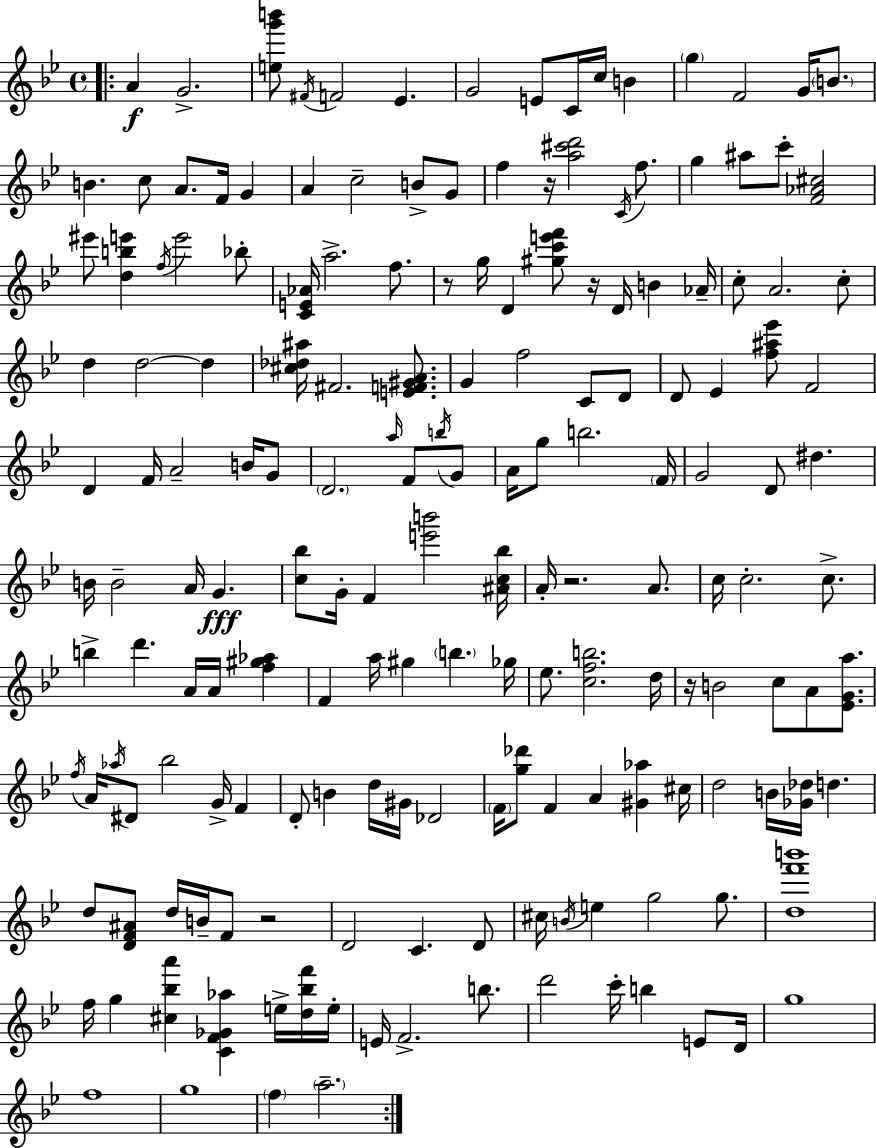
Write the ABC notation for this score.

X:1
T:
M:C
L:1/8
K:Bb
|: !f!A2 !accent!G6 | [=eg'=b'] {/^F/2} =F4 _E3 | G4 =E C/2 c/2 =B2 | g2 F4 G/2 =B3/2 |
=B3 c A3/2 F/2 G2 | A2 !tenuto!c4 !accent!=B G | f2 z/2 [a^c'd']4 {/=C/2} f3/2 | g2 ^a .c' [F_A^c]4 |
^e' [d=b=e']2 {/f/2} =e'4 ._b | [C=E_A]/2 !accent!=a6 f3/2 | z g/2 D2 [^gc'=e'f'] z/2 D/2 =B2 !tenuto!_A/2 | .c A6 .c |
d2 d4- d2 | [^c_d^a]/2 ^F6 [=E=F^G=A]3/2 | G2 f4 C D | D E2 [f^ae'] F4 |
D2 F/2 !tenuto!A4 =B/2 G | D6 {a/2} F {/=b/2} G | A/2 g =b6 F/2 | G4 D ^d3 |
=B/2 !tenuto!=B4 A/2 !fff!G3 | [cb] .G/2 F2 [=e'=b']4 [^Ac_b]/2 | .A/2 z6 A3/2 | c/2 .c6 !accent!c3/2 |
!accent!=b2 d'3 A/2 A/2 [f^g_a]2 | F2 a/2 ^g2 =b3 _g/2 | e3/2 [cf=b]6 d/2 | z/2 =B4 c A [EGa]3/2 |
{/f/2} A/2 {/_a/2} ^D b4 !accent!G/2 F2 | .D =B2 d/2 ^G/2 _D4 | F/2 [g_d'] F2 A2 [^G_a]2 ^c/2 | d4 =B/2 [_G_d]/2 =d3 |
d [DF^A] d/2 !tenuto!=B/2 F z4 | D4 C3 D | ^c/2 {/=B/2} =e2 g4 g3/2 | [df'=b']8 |
f/2 g2 [^cba']2 [=CF_G_a]2 !accent!=e/2 [dbf']/2 .=e/2 | =E/2 !accent!F6 =b3/2 | d'4 .c'/2 =b2 =E D/2 | g8 |
f8 | g8 | f2 !tenuto!a6 :|